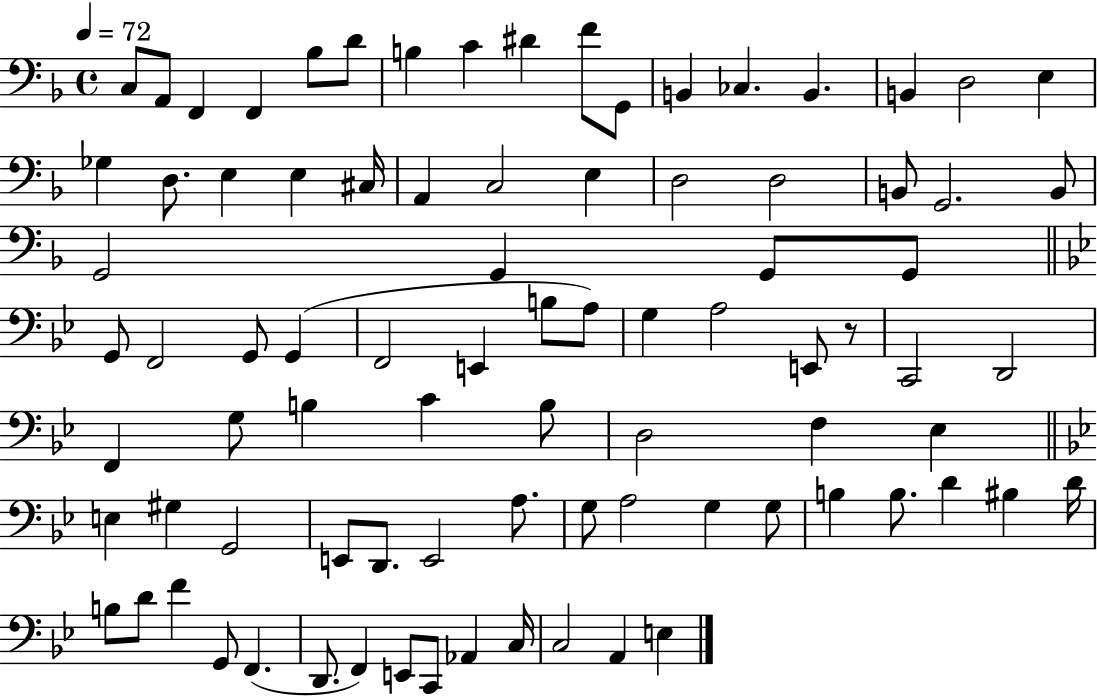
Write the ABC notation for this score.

X:1
T:
M:C
L:1/8
Q:1/4=72
K:F clef=bass
C, A,, F,,2 F,,2 B, D | =B,2 C2 ^D2 F G,, | =B,,2 _C,3 =B,,3 | =B,,2 D,4 E,2 |
_G,2 D,3/2 E,2 E,2 ^C,/2 | A,,2 C,4 E,2 | D,4 D,4 | =B,, G,,6 =B,, |
G,,4 G,,2 G,, G,, ||
K:Bb clef=bass
G,, F,,4 G,, (G,,2 | F,,4 =E,,2 =B, A,) | G,2 A,4 =E,, z | C,,4 D,,4 |
F,,2 G, =B,2 C2 =B, | D,4 F,2 E,2 ||
K:Bb clef=bass
=E,2 ^G,2 =G,,4 | =E,, D,,3/2 =E,,4 A,3/2 | G, A,4 G,2 G, | =B,2 =B,3/2 D2 ^B,2 D/2 |
=B, D F2 G,, (F,,3 | D,,3/2 F,,2) =E,, C,, _A,,2 C,/2 | C,4 A,,2 =E,2 |]